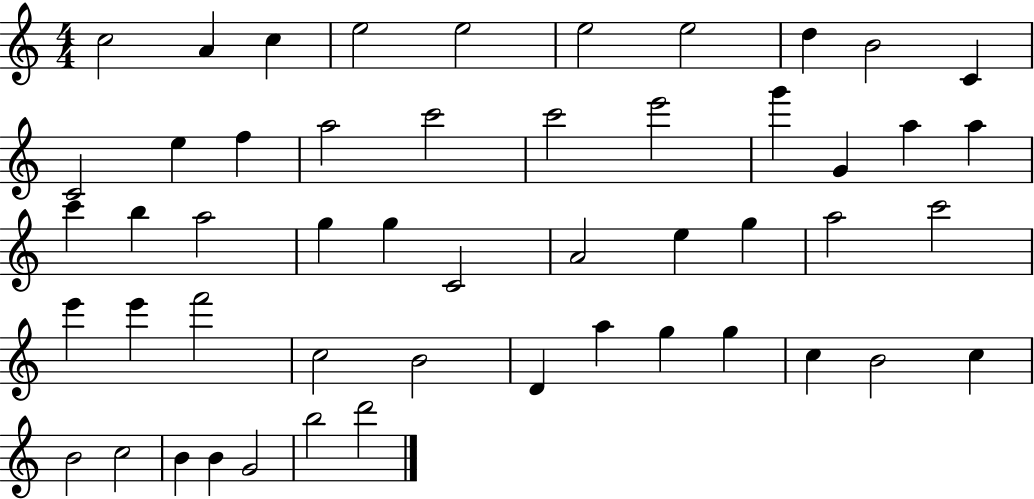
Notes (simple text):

C5/h A4/q C5/q E5/h E5/h E5/h E5/h D5/q B4/h C4/q C4/h E5/q F5/q A5/h C6/h C6/h E6/h G6/q G4/q A5/q A5/q C6/q B5/q A5/h G5/q G5/q C4/h A4/h E5/q G5/q A5/h C6/h E6/q E6/q F6/h C5/h B4/h D4/q A5/q G5/q G5/q C5/q B4/h C5/q B4/h C5/h B4/q B4/q G4/h B5/h D6/h